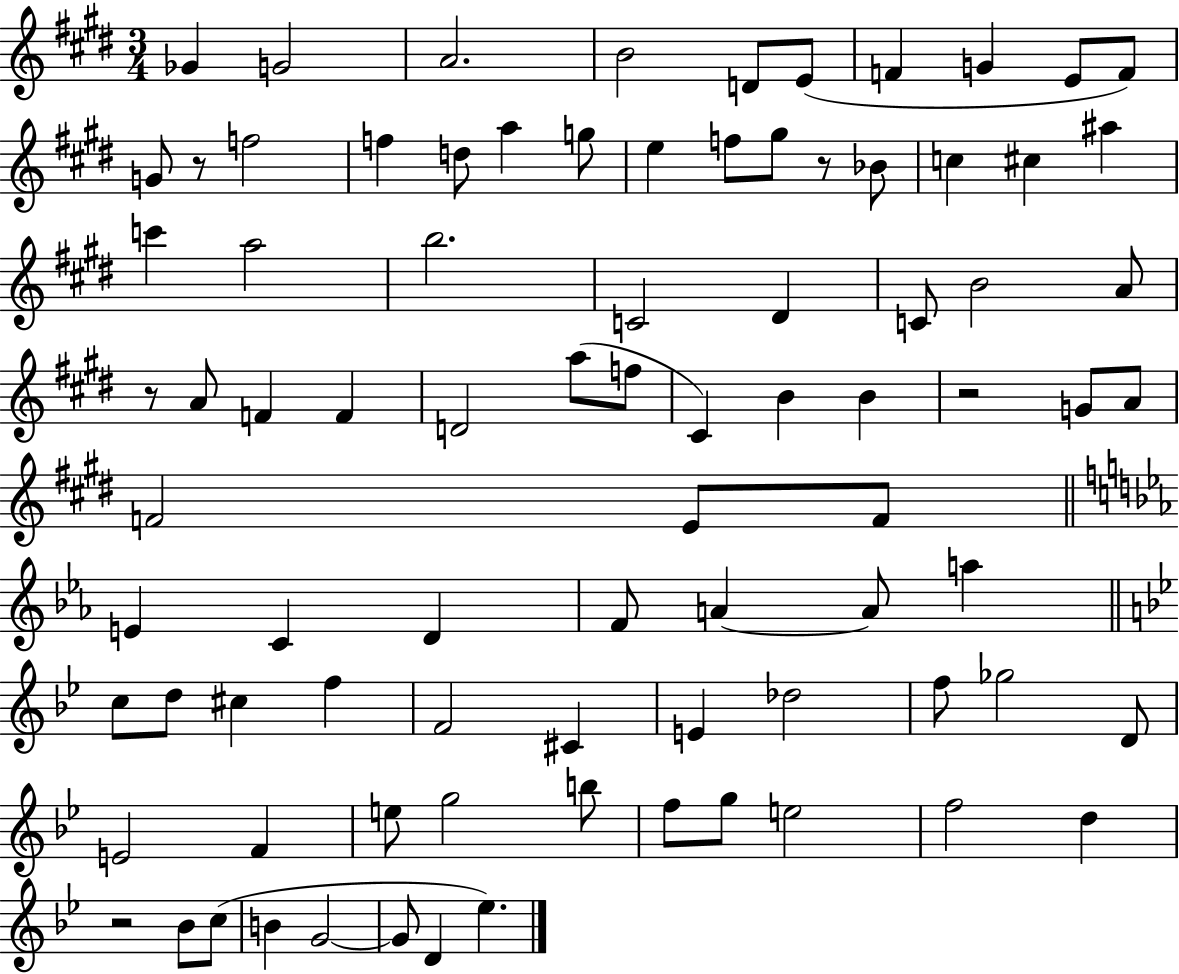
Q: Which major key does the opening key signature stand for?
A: E major